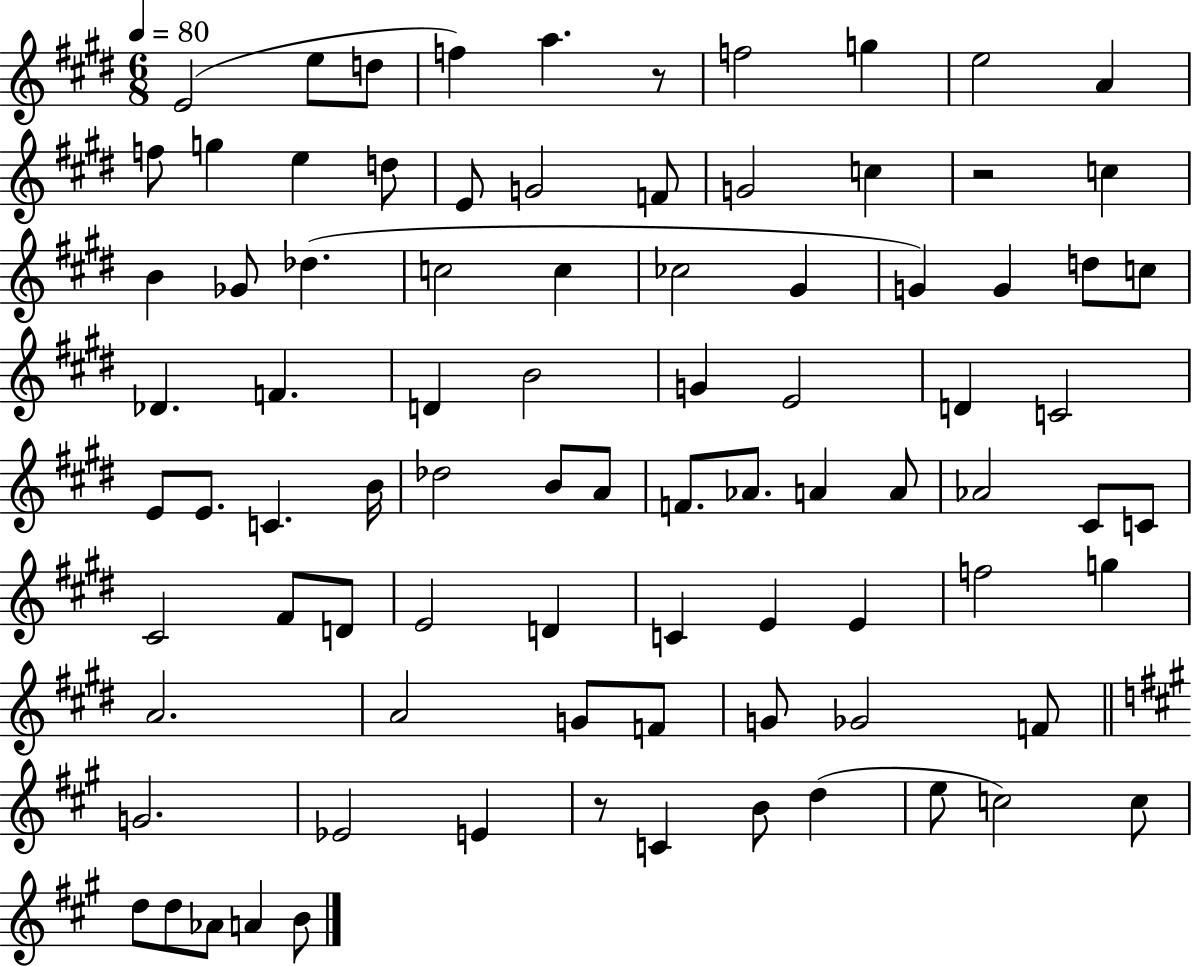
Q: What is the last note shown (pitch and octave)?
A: B4